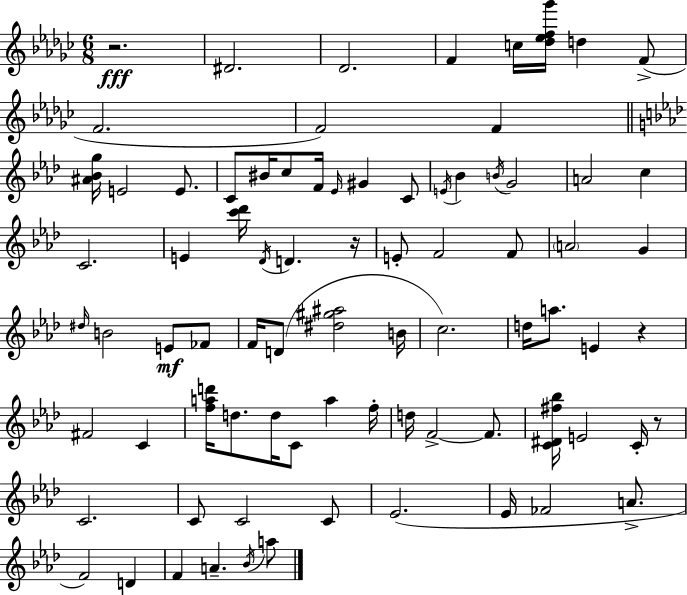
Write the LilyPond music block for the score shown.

{
  \clef treble
  \numericTimeSignature
  \time 6/8
  \key ees \minor
  r2.\fff | dis'2. | des'2. | f'4 c''16 <des'' ees'' f'' ges'''>16 d''4 f'8->( | \break f'2. | f'2) f'4 | \bar "||" \break \key aes \major <ais' bes' g''>16 e'2 e'8. | c'8 bis'16 c''8 f'16 \grace { ees'16 } gis'4 c'8 | \acciaccatura { e'16 } bes'4 \acciaccatura { b'16 } g'2 | a'2 c''4 | \break c'2. | e'4 <c''' des'''>16 \acciaccatura { des'16 } d'4. r16 | e'8-. f'2 f'8 | \parenthesize a'2 g'4 | \break \grace { dis''16 } b'2 e'8\mf fes'8 | f'16 d'8( <dis'' gis'' ais''>2 b'16 | c''2.) | d''16 a''8. e'4 r4 | \break fis'2 c'4 | <f'' a'' d'''>16 d''8. d''16 c'8 a''4 f''16-. | d''16 f'2->~ f'8. | <c' dis' fis'' bes''>16 e'2 c'16-. r8 | \break c'2. | c'8 c'2 c'8 | ees'2.( | ees'16 fes'2 a'8.-> | \break f'2) d'4 | f'4 a'4.-- \acciaccatura { bes'16 } a''8 | \bar "|."
}